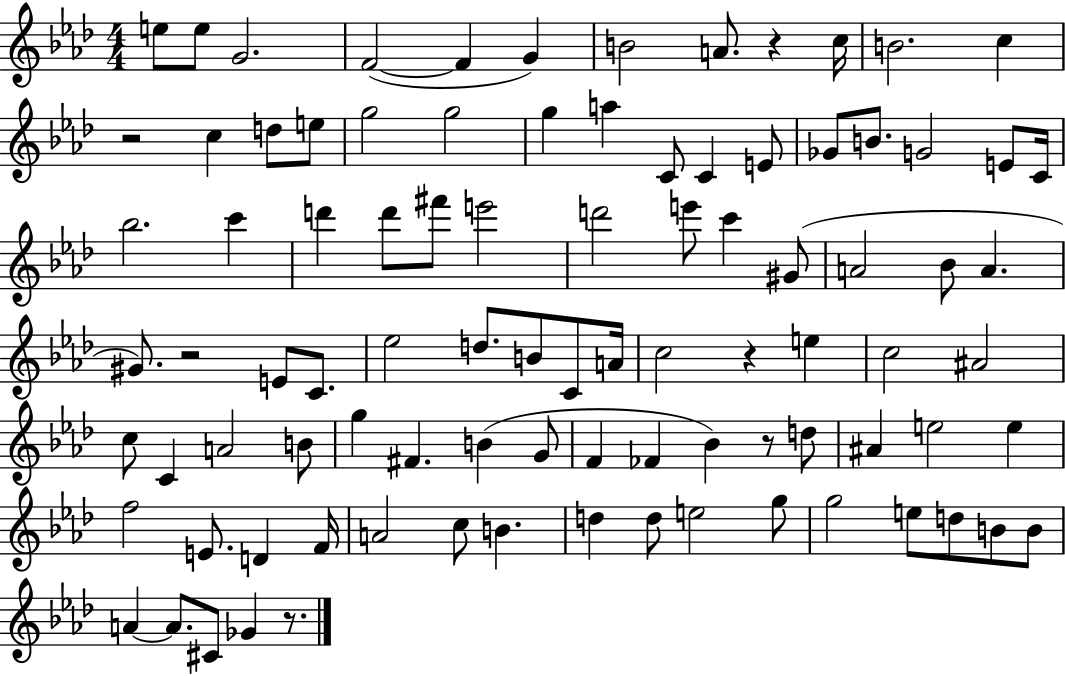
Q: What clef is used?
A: treble